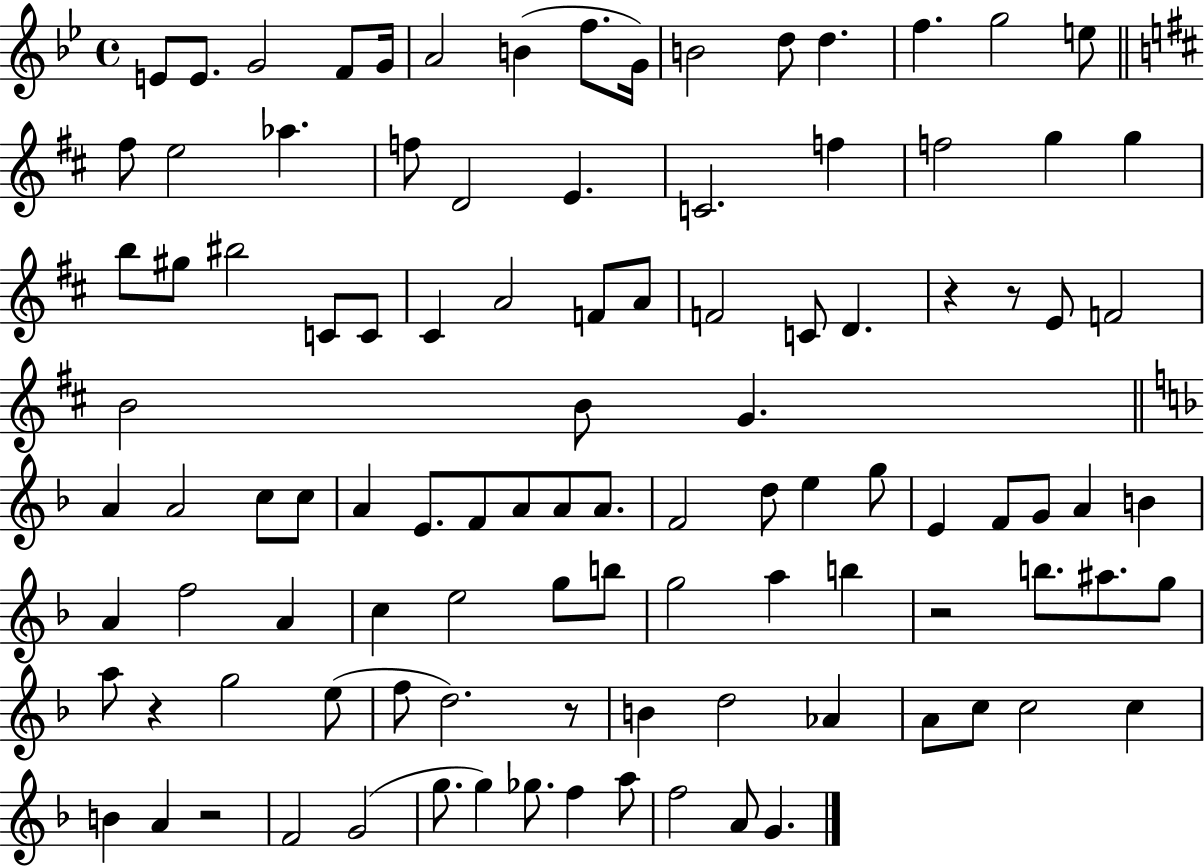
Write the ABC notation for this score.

X:1
T:
M:C
L:1/8
K:Bb
=E =E3/2 G4 F G/2 | A4 (=B2 f3/2 G/2) | =B4 d d3 | f3 g4 =e ||
K:Bm
f e4 _a3 | =f D4 E3 | =C6 =f2 | =f4 g2 g2 |
b ^g ^b4 =C =C | C2 A4 =F A | =F4 =C D3 | z2 z E =F4 |
B4 B G3 ||
K:Dm
A2 A4 c c | A2 E3/2 F A A A3/2 | F4 d e2 g | E2 F G A2 =B2 |
A2 f4 A2 | c2 e4 g =b | g4 a2 =b2 | z4 =b3/2 ^a3/2 g |
a z2 g4 (e | f d6) z | =B2 d4 _A2 | A c c4 c2 |
=B2 A2 z4 | F4 (G4 | g3/2 g2) _g3/2 f2 a | f4 A G3 |]